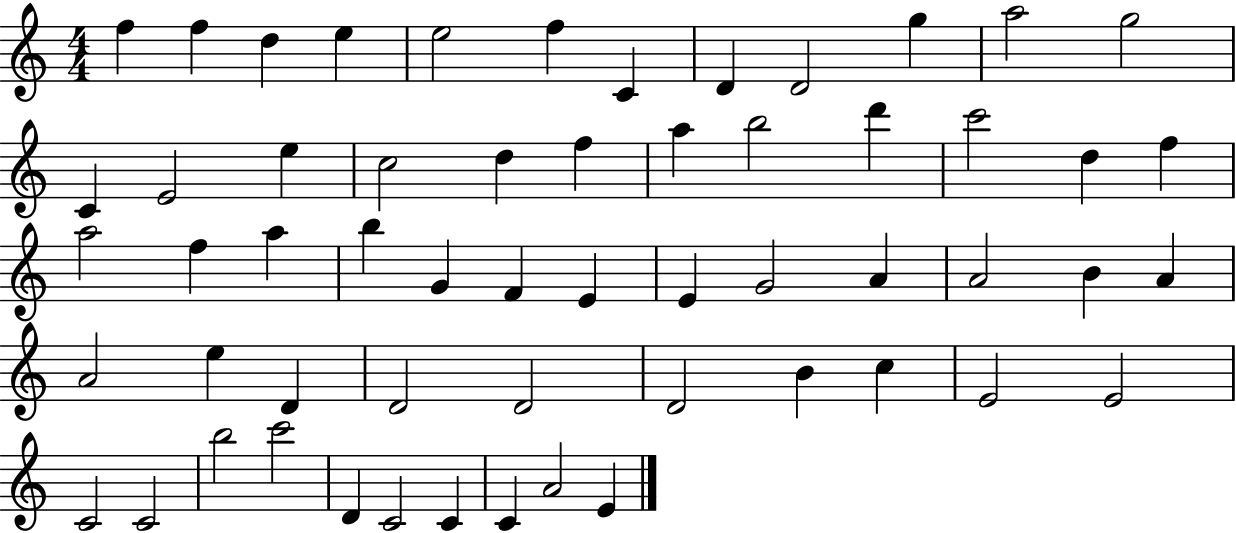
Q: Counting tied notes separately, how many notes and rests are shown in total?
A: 57